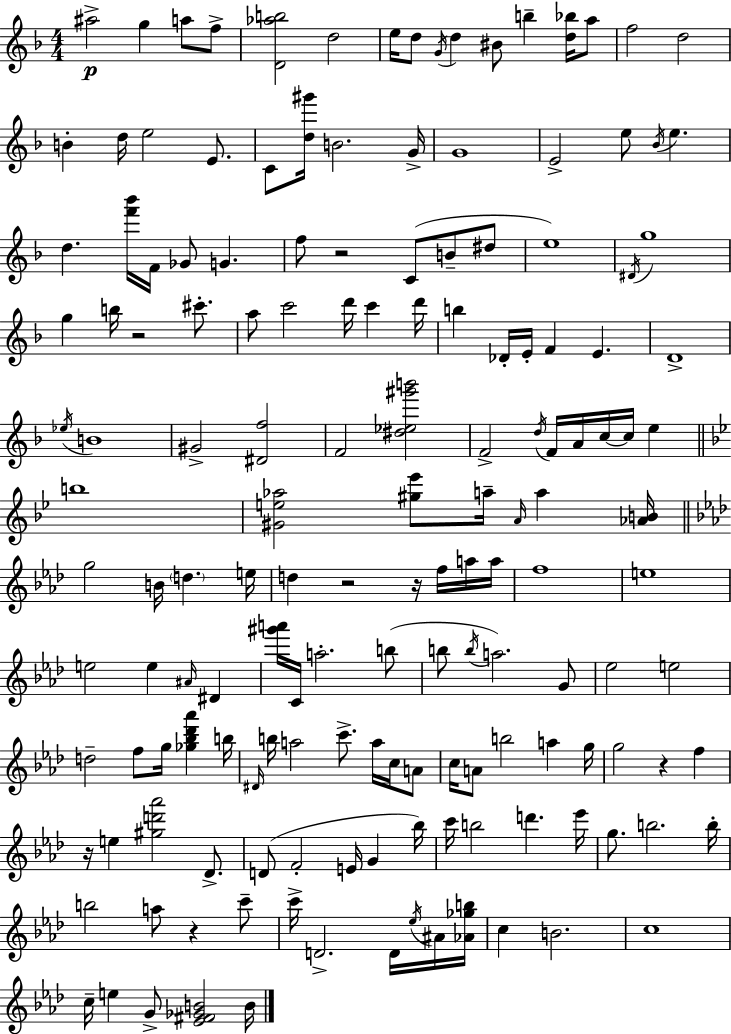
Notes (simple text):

A#5/h G5/q A5/e F5/e [D4,Ab5,B5]/h D5/h E5/s D5/e {G4/s} D5/q B#4/e B5/q [D5,Bb5]/s A5/e F5/h D5/h B4/q D5/s E5/h E4/e. C4/e [D5,G#6]/s B4/h. G4/s G4/w E4/h E5/e {Bb4/s} E5/q. D5/q. [F6,Bb6]/s F4/s Gb4/e G4/q. F5/e R/h C4/e B4/e D#5/e E5/w {D#4/s} G5/w G5/q B5/s R/h C#6/e. A5/e C6/h D6/s C6/q D6/s B5/q Db4/s E4/s F4/q E4/q. D4/w {Eb5/s} B4/w G#4/h [D#4,F5]/h F4/h [D#5,Eb5,G#6,B6]/h F4/h {D5/s} F4/s A4/s C5/s C5/s E5/q B5/w [G#4,E5,Ab5]/h [G#5,Eb6]/e A5/s {A4/s} A5/q [Ab4,B4]/s G5/h B4/s D5/q. E5/s D5/q R/h R/s F5/s A5/s A5/s F5/w E5/w E5/h E5/q {A#4/s} D#4/q [G#6,A6]/s C4/s A5/h. B5/e B5/e {B5/s} A5/h. G4/e Eb5/h E5/h D5/h F5/e G5/s [Gb5,Bb5,Db6,Ab6]/q B5/s {D#4/s} B5/s A5/h C6/e. A5/s C5/s A4/e C5/s A4/e B5/h A5/q G5/s G5/h R/q F5/q R/s E5/q [G#5,D6,Ab6]/h Db4/e. D4/e F4/h E4/s G4/q Bb5/s C6/s B5/h D6/q. Eb6/s G5/e. B5/h. B5/s B5/h A5/e R/q C6/e C6/s D4/h. D4/s {Eb5/s} A#4/s [Ab4,Gb5,B5]/s C5/q B4/h. C5/w C5/s E5/q G4/e [Eb4,F#4,Gb4,B4]/h B4/s